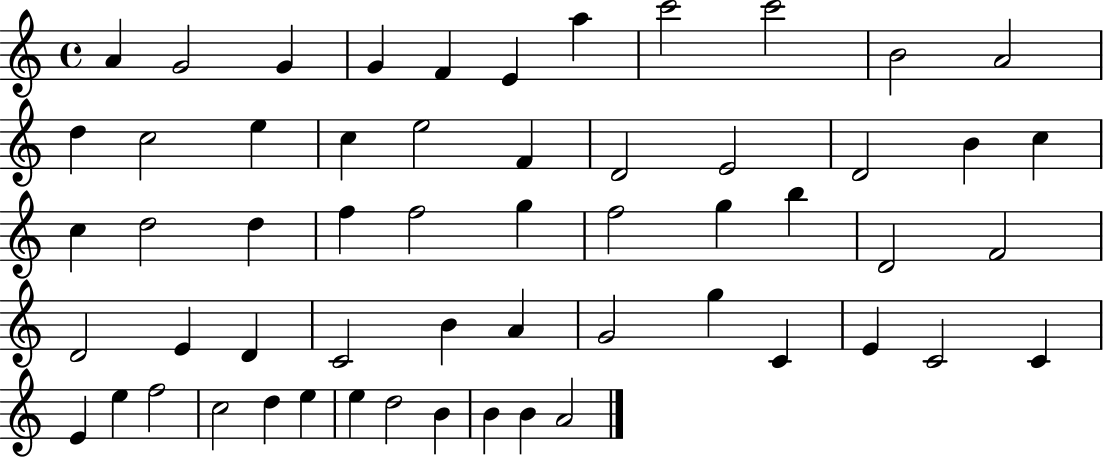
{
  \clef treble
  \time 4/4
  \defaultTimeSignature
  \key c \major
  a'4 g'2 g'4 | g'4 f'4 e'4 a''4 | c'''2 c'''2 | b'2 a'2 | \break d''4 c''2 e''4 | c''4 e''2 f'4 | d'2 e'2 | d'2 b'4 c''4 | \break c''4 d''2 d''4 | f''4 f''2 g''4 | f''2 g''4 b''4 | d'2 f'2 | \break d'2 e'4 d'4 | c'2 b'4 a'4 | g'2 g''4 c'4 | e'4 c'2 c'4 | \break e'4 e''4 f''2 | c''2 d''4 e''4 | e''4 d''2 b'4 | b'4 b'4 a'2 | \break \bar "|."
}